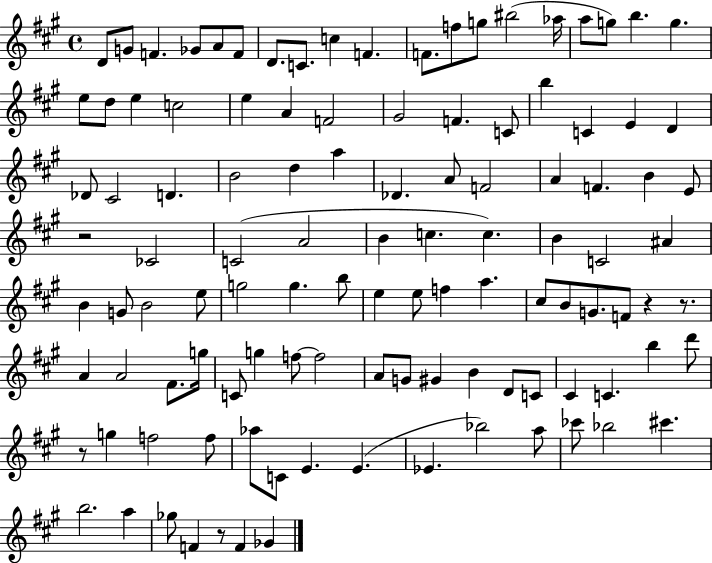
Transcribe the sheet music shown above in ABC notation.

X:1
T:
M:C
L:1/8
K:A
D =G =F3 _G A =F | D3/2 =C3/2 =c2 =F3 | =F3/2 =f =g (^b4 _a/2 | a =g) b3 =g3 |
e d e2 =c4 | e2 A2 =F4 | G4 =F3 =C | b2 =C2 E2 D2 |
_D C4 =D3 | B4 d2 a2 | _D3 A =F4 | A2 =F3 B2 E |
z4 _C4 | (=C4 A4 | B2 =c3 =c3) | B2 =C4 ^A2 |
B2 =G B4 e | =g4 =g3 b | e2 e =f2 a3 | c B =G3/2 =F z2 z3/2 |
A2 A4 F3/2 =g/2 | =C =g2 =f- =f4 | A =G ^G2 B2 D =C | C2 =C3 b2 d' |
z =g2 =f4 =f | _a =C E3 (E3 | _E3 _b4) a | _c' _b4 ^c'3 |
b6 a2 | _g =F2 z =F2 _G2 |]